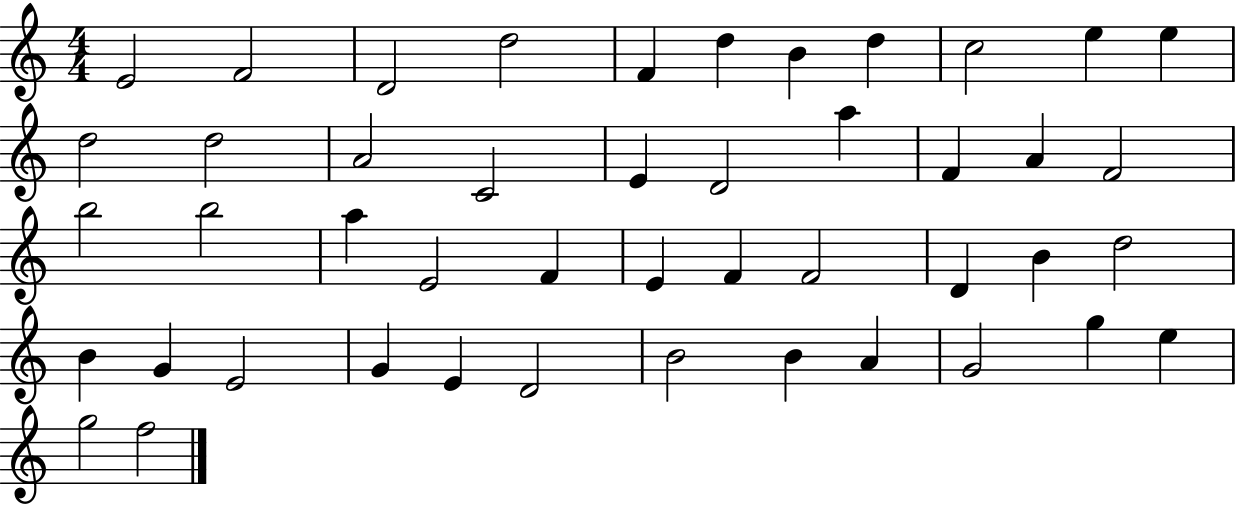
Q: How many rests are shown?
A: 0